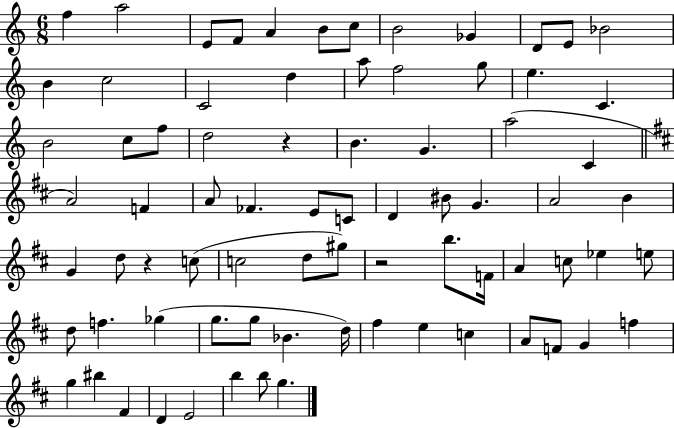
{
  \clef treble
  \numericTimeSignature
  \time 6/8
  \key c \major
  f''4 a''2 | e'8 f'8 a'4 b'8 c''8 | b'2 ges'4 | d'8 e'8 bes'2 | \break b'4 c''2 | c'2 d''4 | a''8 f''2 g''8 | e''4. c'4. | \break b'2 c''8 f''8 | d''2 r4 | b'4. g'4. | a''2( c'4 | \break \bar "||" \break \key d \major a'2) f'4 | a'8 fes'4. e'8 c'8 | d'4 bis'8 g'4. | a'2 b'4 | \break g'4 d''8 r4 c''8( | c''2 d''8 gis''8) | r2 b''8. f'16 | a'4 c''8 ees''4 e''8 | \break d''8 f''4. ges''4( | g''8. g''8 bes'4. d''16) | fis''4 e''4 c''4 | a'8 f'8 g'4 f''4 | \break g''4 bis''4 fis'4 | d'4 e'2 | b''4 b''8 g''4. | \bar "|."
}